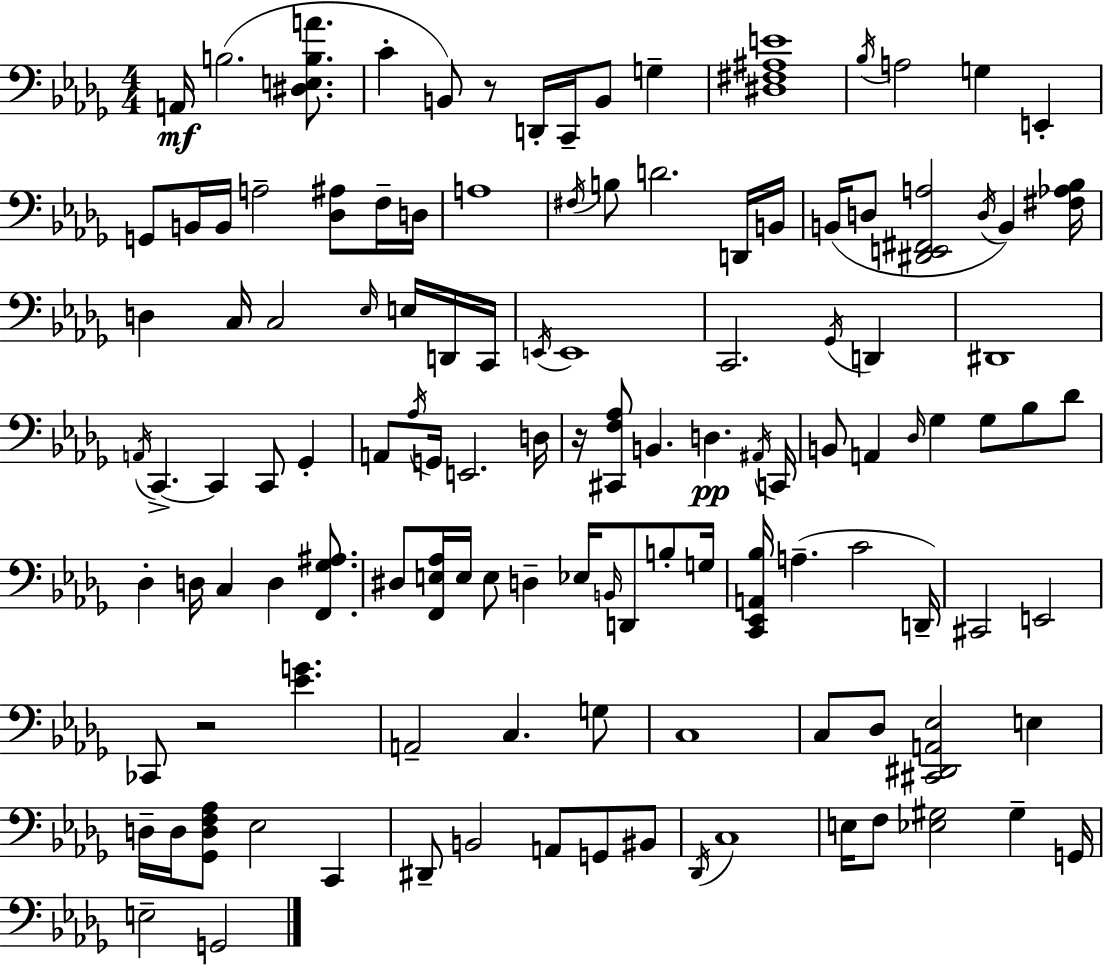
{
  \clef bass
  \numericTimeSignature
  \time 4/4
  \key bes \minor
  a,16\mf b2.( <dis e b a'>8. | c'4-. b,8) r8 d,16-. c,16-- b,8 g4-- | <dis fis ais e'>1 | \acciaccatura { bes16 } a2 g4 e,4-. | \break g,8 b,16 b,16 a2-- <des ais>8 f16-- d16 | a1 | \acciaccatura { fis16 } b8 d'2. d,16 b,16 | b,16( d8 <dis, e, fis, a>2 \acciaccatura { d16 } b,4) <fis aes bes>16 | \break d4 c16 c2 \grace { ees16 } e16 d,16 c,16 | \acciaccatura { e,16 } e,1 | c,2. \acciaccatura { ges,16 } d,4 | dis,1 | \break \acciaccatura { a,16 } c,4.->~ c,4 c,8 ges,4-. | a,8 \acciaccatura { aes16 } g,16 e,2. d16 | r16 <cis, f aes>8 b,4. d4.\pp \acciaccatura { ais,16 } c,16 | b,8 a,4 \grace { des16 } ges4 ges8 bes8 des'8 | \break des4-. d16 c4 d4 <f, ges ais>8. | dis8 <f, e aes>16 e16 e8 d4-- ees16 \grace { b,16 } d,8 b8-. g16 | <c, ees, a, bes>16 a4.--( c'2 d,16--) | cis,2 e,2 | \break ces,8 r2 <ees' g'>4. | a,2-- c4. g8 | c1 | c8 des8 <cis, dis, a, ees>2 e4 | \break d16-- d16 <ges, d f aes>8 ees2 c,4 | dis,8-- b,2 a,8 g,8 bis,8 | \acciaccatura { des,16 } c1 | e16 f8 <ees gis>2 gis4-- g,16 | \break e2-- g,2 | \bar "|."
}